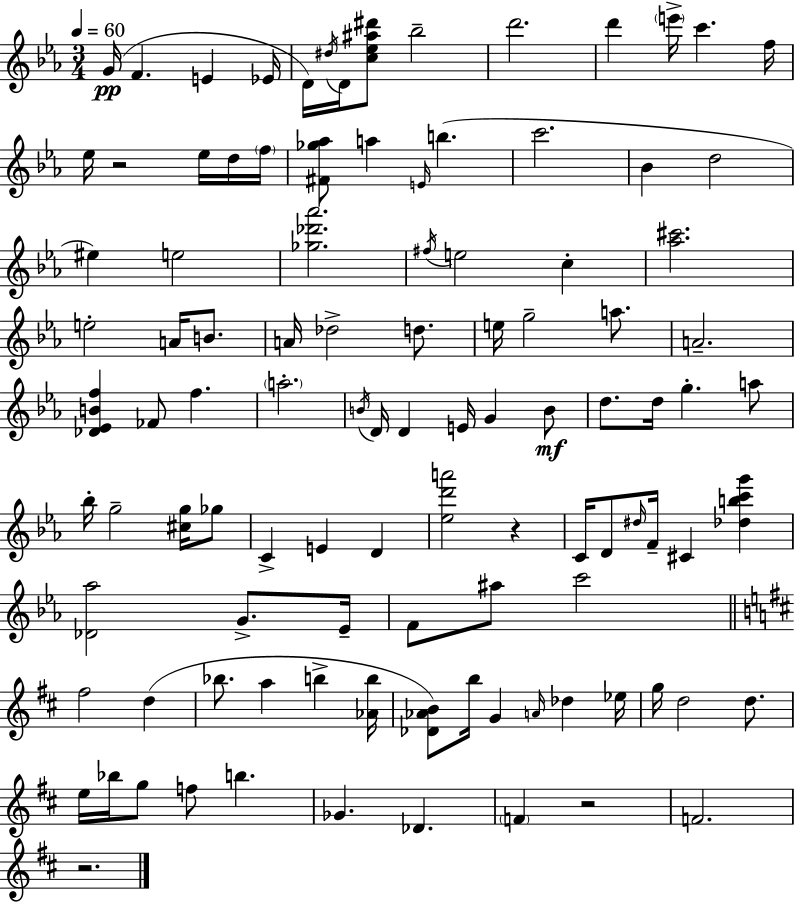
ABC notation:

X:1
T:
M:3/4
L:1/8
Q:1/4=60
K:Cm
(!pp!G/2 F3 =E2 _E/2 | D/2) {/^d/2} =D/2 [ce^a^d'] !tenuto!b4 | d'6 | d'2 !accent!=e'/2 c'3 f/2 |
e/2 z4 e/2 d/2 f/2 | [^F_ga] =a2 {=E/2} (=b3 | c'6 | B2 d4 |
^e2) =e4 | [_g_d'a']6 | {/^f/2} =e4 .c2 | [a^c']6 |
.=e4 =A/2 =B3/2 | =A/2 !accent!_d4 =d3/2 | =e/2 !tenuto!g4 =a3/2 | !tenuto!=A6 |
[_DE=Bf]2 _F =f3 | .=a6 | {/=B/2} D/2 D2 =E/2 G2 !mf!=B | d3/2 d/2 .g3 =a |
.b/2 !tenuto!g4 [^cg]/2 _g | !accent!C2 =E2 D2 | [ed'=a']4 z2 | C/2 D {^d/2} !tenuto!F/2 ^C2 [_d=b=c'g']2 |
[_Da]4 !accent!G3/2 !tenuto!E/2 | F ^a c'4 ||
K:D
f4 (d2 | _b3/2 a2 !accent!=b2 [_A=b]/2 | [_D_AB]) b/2 G2 {=A/2} _d2 _e/2 | g/2 d4 d3/2 |
e/2 _b/2 g =f =b3 | _G3 _D3 | =F2 z4 | =F6 |
z6 |]